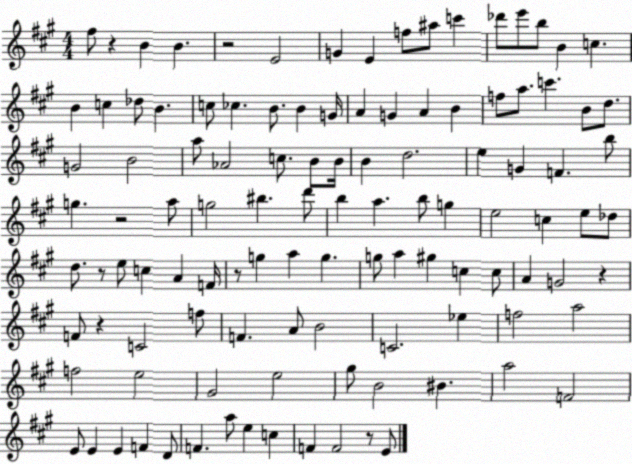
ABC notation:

X:1
T:
M:4/4
L:1/8
K:A
f z2 B2 B3 | z4 E4 | =G2 E2 =f ^a =c'2 | _d' e' b B2 =c3 |
B2 =c2 _d B3 | =c _c3 B3/2 B2 =G/2 | A2 =G2 A2 B2 | =f a3/2 =c'3 B d3/2 |
=G4 B4 | a _A4 =c3/2 B B/2 | B2 d6 | e2 =G2 =F3 b |
=g3 z4 a | =g4 ^b3 d' | b2 a3 b =g2 | e4 =c2 e _d |
d3/2 z e =c2 A2 =F/2 | z =g2 a2 =g3 | =g a2 ^g2 =c2 =c | A2 =G4 z2 |
=F z2 =C4 =f | =F3 A B4 | =C6 _e2 | =f4 a4 |
=f4 e4 | G4 e4 | g B4 ^B3 | a4 =F4 |
E E2 E2 =F2 D | =F3 a e2 =c2 | =F2 =F4 z E |]